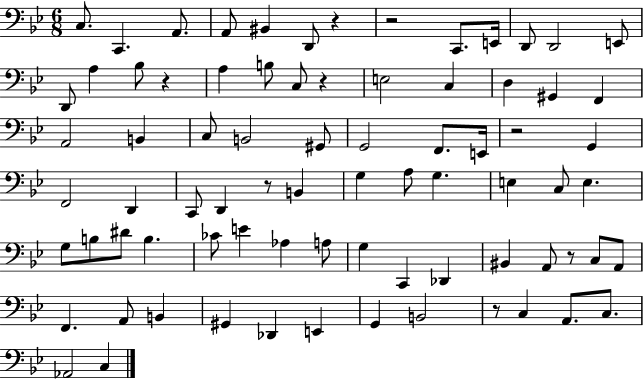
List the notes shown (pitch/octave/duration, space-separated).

C3/e. C2/q. A2/e. A2/e B#2/q D2/e R/q R/h C2/e. E2/s D2/e D2/h E2/e D2/e A3/q Bb3/e R/q A3/q B3/e C3/e R/q E3/h C3/q D3/q G#2/q F2/q A2/h B2/q C3/e B2/h G#2/e G2/h F2/e. E2/s R/h G2/q F2/h D2/q C2/e D2/q R/e B2/q G3/q A3/e G3/q. E3/q C3/e E3/q. G3/e B3/e D#4/e B3/q. Cb4/e E4/q Ab3/q A3/e G3/q C2/q Db2/q B#2/q A2/e R/e C3/e A2/e F2/q. A2/e B2/q G#2/q Db2/q E2/q G2/q B2/h R/e C3/q A2/e. C3/e. Ab2/h C3/q